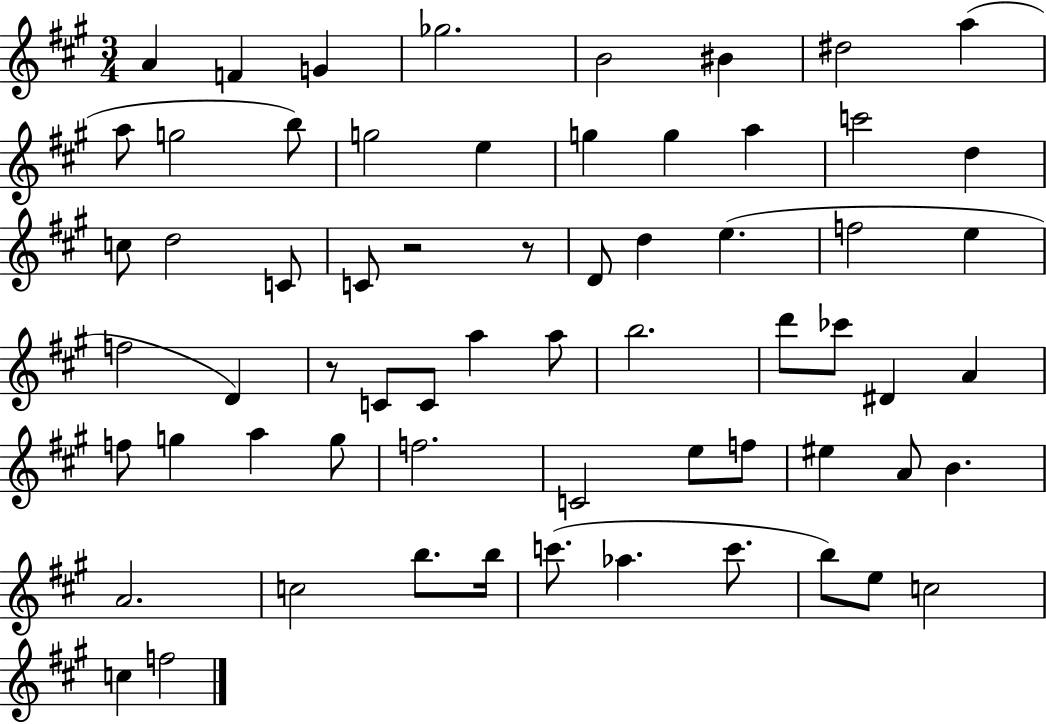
X:1
T:
M:3/4
L:1/8
K:A
A2 =F2 =G2 | _g6 | B4 ^B2 | ^d4 (a2 |
a =g4 b) | =g4 e2 | =g2 =g2 a2 | =c'4 d2 |
=c d4 =C | =C z4 z | D d2 (e3 | =f4 e2 |
=f4 D2) | z =C =C a2 a | b6 | d' _c' ^D2 A2 |
=f =g2 a2 =g | =f6 | =C4 e =f | ^e2 A B3 |
A6 | =c4 b3/2 b/2 | (=c'3/2 _a3 =c'3/2 | b) e =c4 |
=c2 =f4 |]